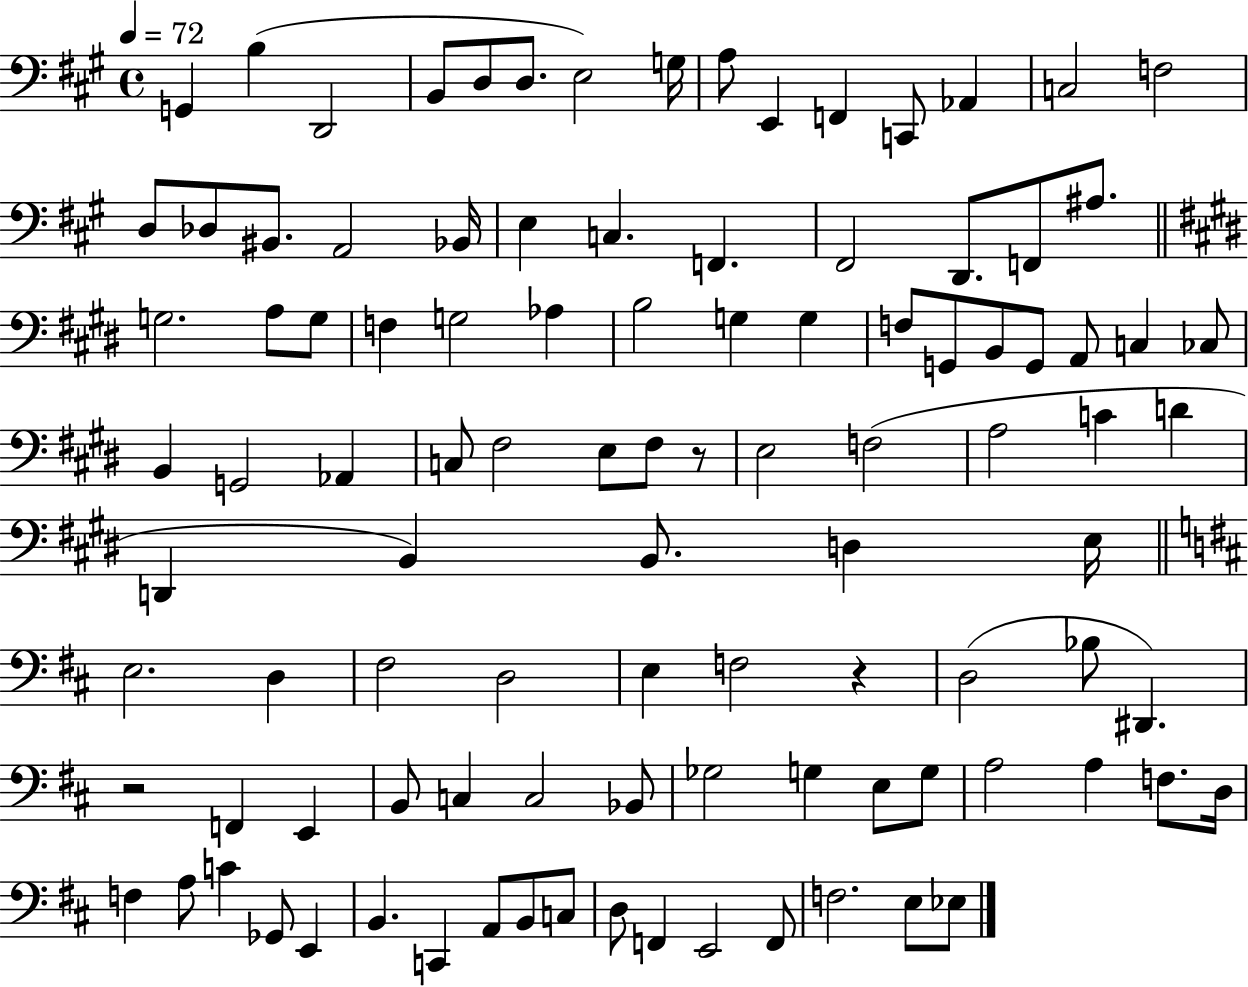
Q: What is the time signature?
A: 4/4